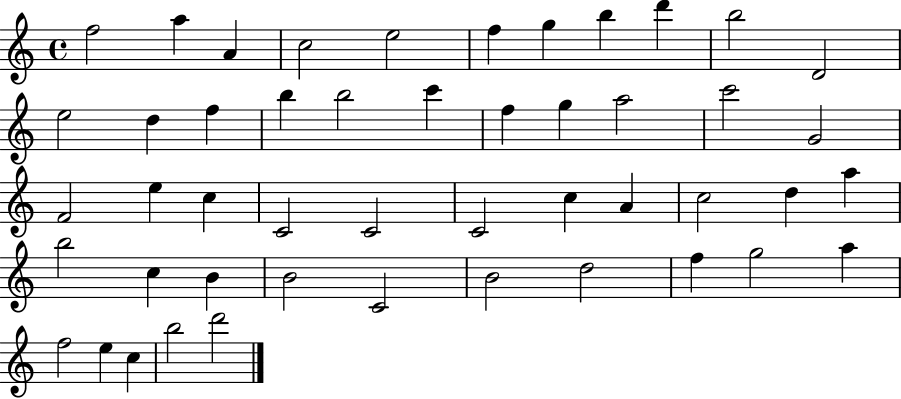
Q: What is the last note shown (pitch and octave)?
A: D6